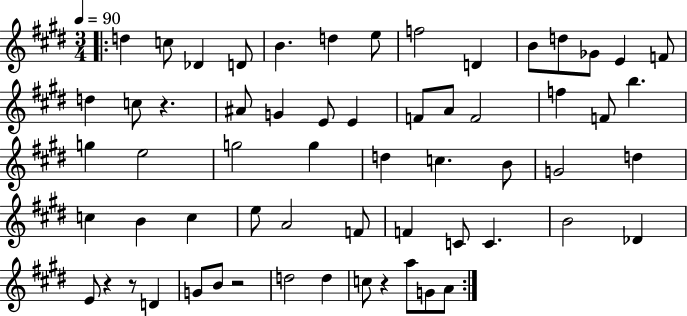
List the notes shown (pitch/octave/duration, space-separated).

D5/q C5/e Db4/q D4/e B4/q. D5/q E5/e F5/h D4/q B4/e D5/e Gb4/e E4/q F4/e D5/q C5/e R/q. A#4/e G4/q E4/e E4/q F4/e A4/e F4/h F5/q F4/e B5/q. G5/q E5/h G5/h G5/q D5/q C5/q. B4/e G4/h D5/q C5/q B4/q C5/q E5/e A4/h F4/e F4/q C4/e C4/q. B4/h Db4/q E4/e R/q R/e D4/q G4/e B4/e R/h D5/h D5/q C5/e R/q A5/e G4/e A4/e